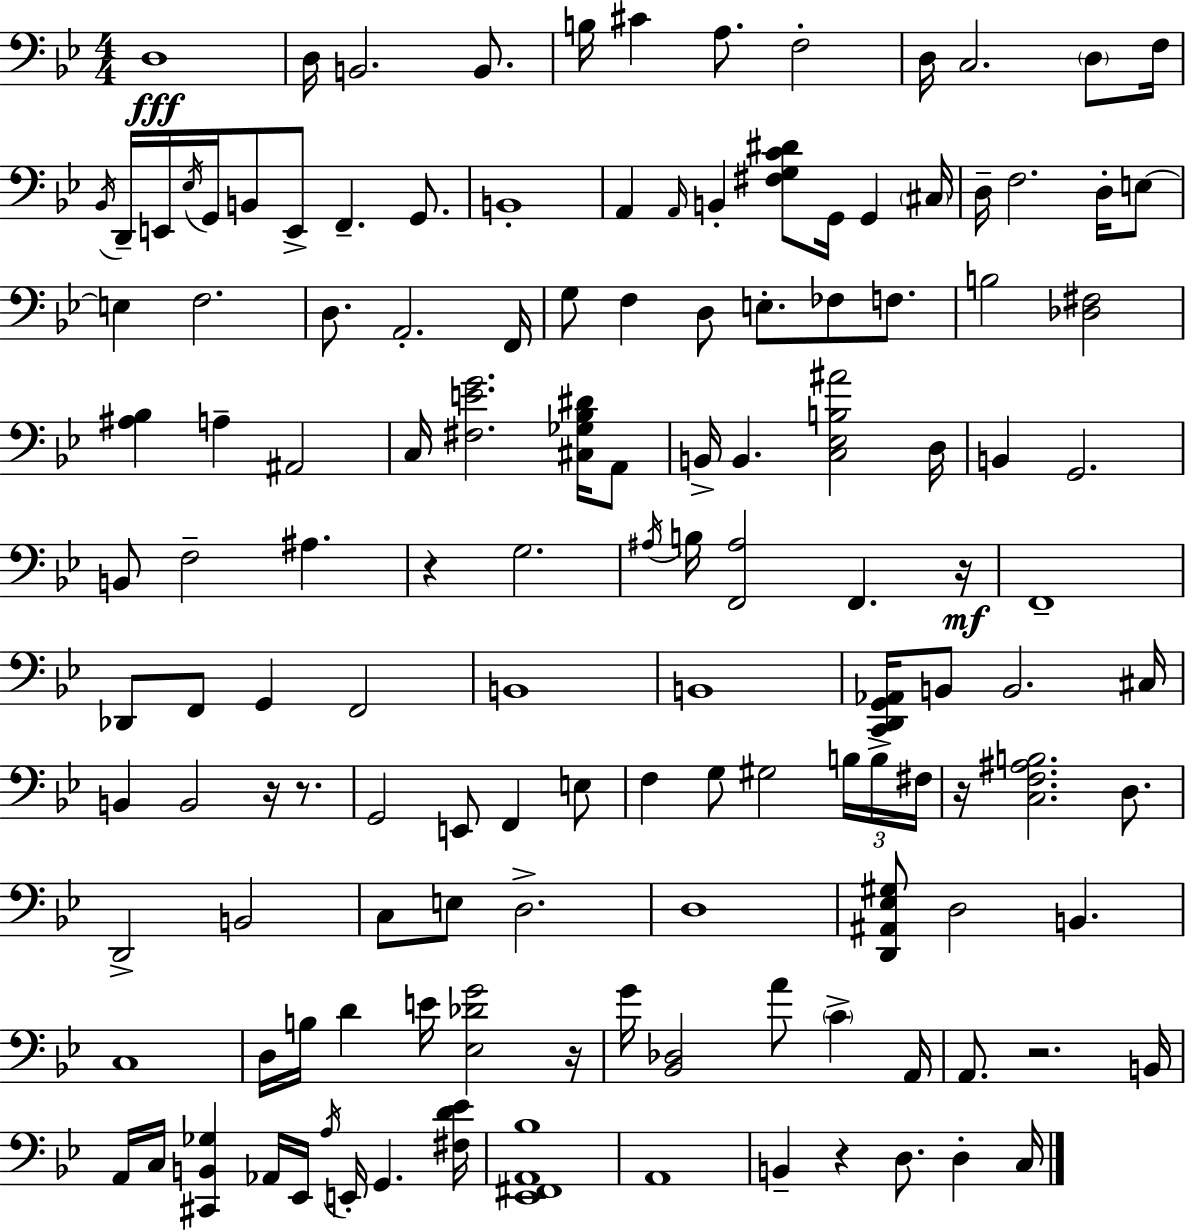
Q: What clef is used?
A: bass